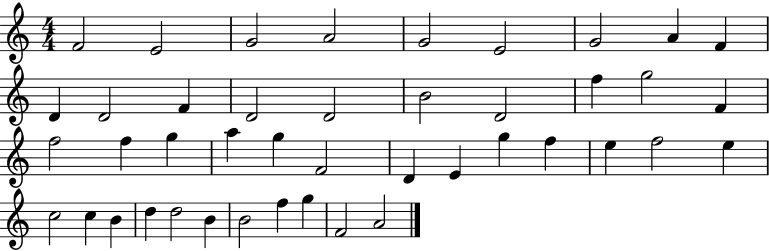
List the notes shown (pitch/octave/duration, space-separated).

F4/h E4/h G4/h A4/h G4/h E4/h G4/h A4/q F4/q D4/q D4/h F4/q D4/h D4/h B4/h D4/h F5/q G5/h F4/q F5/h F5/q G5/q A5/q G5/q F4/h D4/q E4/q G5/q F5/q E5/q F5/h E5/q C5/h C5/q B4/q D5/q D5/h B4/q B4/h F5/q G5/q F4/h A4/h